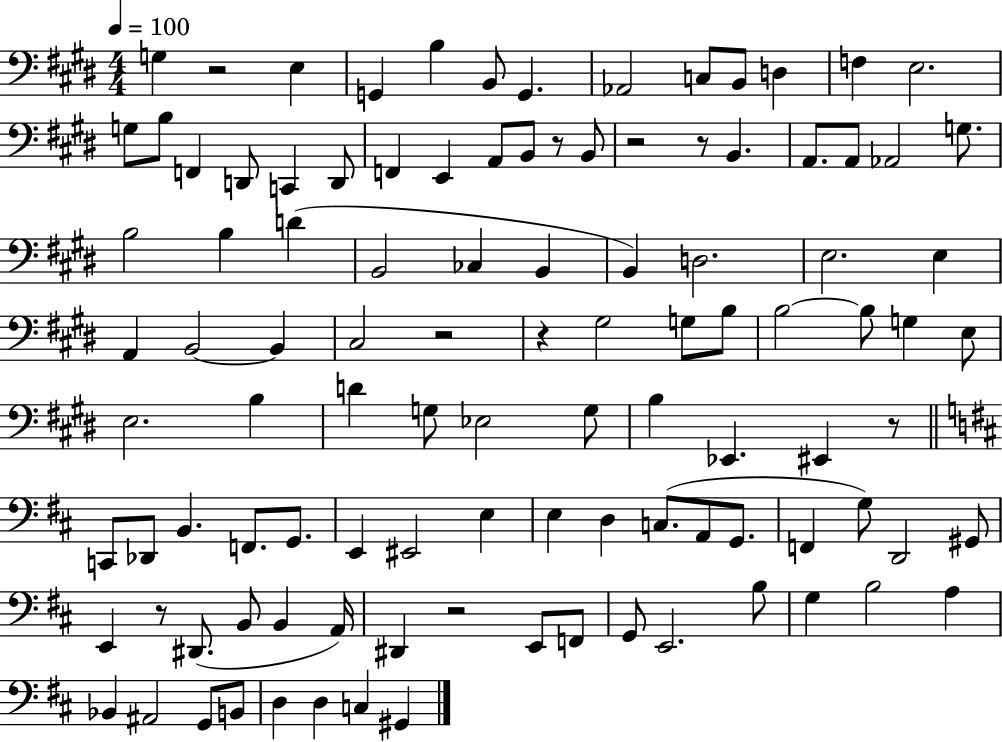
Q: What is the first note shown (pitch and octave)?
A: G3